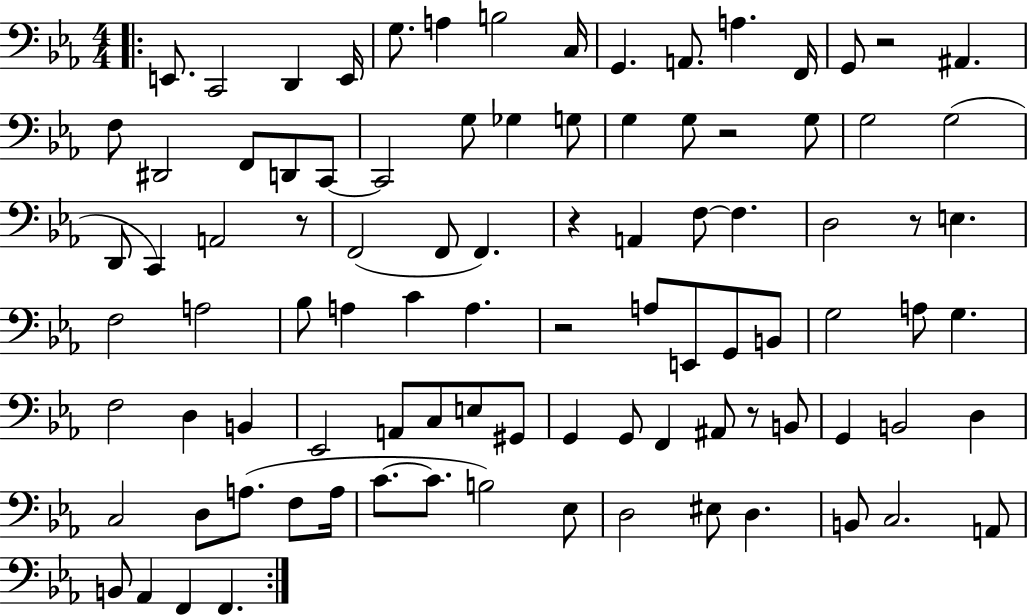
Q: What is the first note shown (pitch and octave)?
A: E2